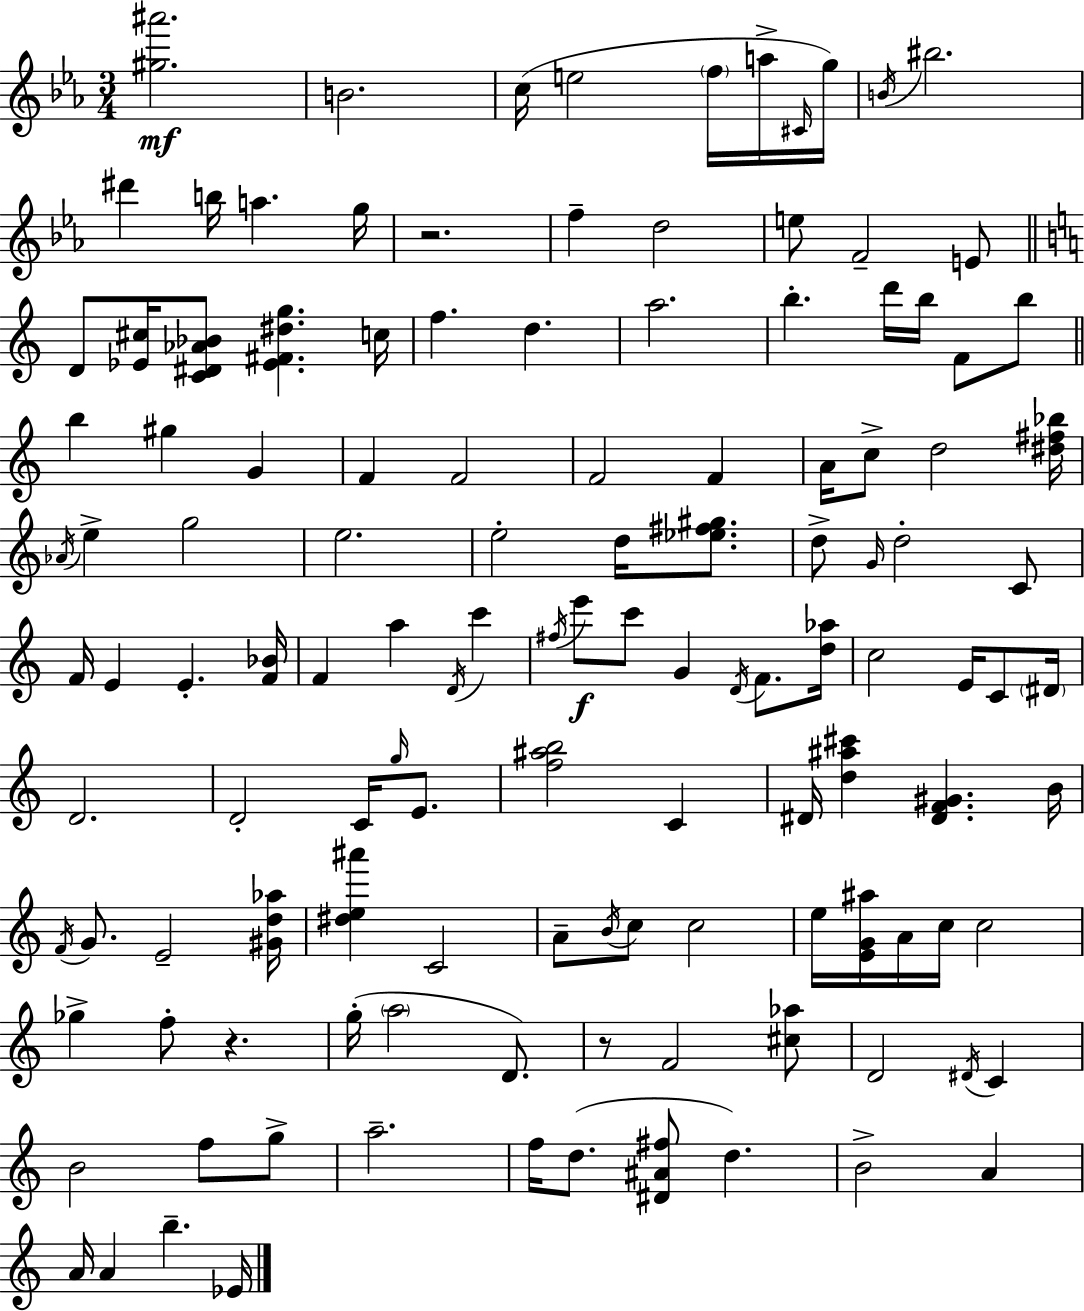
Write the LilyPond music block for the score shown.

{
  \clef treble
  \numericTimeSignature
  \time 3/4
  \key c \minor
  <gis'' ais'''>2.\mf | b'2. | c''16( e''2 \parenthesize f''16 a''16-> \grace { cis'16 } g''16) | \acciaccatura { b'16 } bis''2. | \break dis'''4 b''16 a''4. g''16 | r2. | f''4-- d''2 | e''8 f'2-- e'8 | \break \bar "||" \break \key a \minor d'8 <ees' cis''>16 <c' dis' aes' bes'>8 <ees' fis' dis'' g''>4. c''16 | f''4. d''4. | a''2. | b''4.-. d'''16 b''16 f'8 b''8 | \break \bar "||" \break \key c \major b''4 gis''4 g'4 | f'4 f'2 | f'2 f'4 | a'16 c''8-> d''2 <dis'' fis'' bes''>16 | \break \acciaccatura { aes'16 } e''4-> g''2 | e''2. | e''2-. d''16 <ees'' fis'' gis''>8. | d''8-> \grace { g'16 } d''2-. c'8 | \break f'16 e'4 e'4.-. <f' bes'>16 | f'4 a''4 \acciaccatura { d'16 } c'''4 | \acciaccatura { fis''16 }\f e'''8 c'''8 g'4 \acciaccatura { d'16 } f'8. <d'' aes''>16 | c''2 e'16 c'8 \parenthesize dis'16 | \break d'2. | d'2-. c'16 \grace { g''16 } e'8. | <f'' ais'' b''>2 c'4 | dis'16 <d'' ais'' cis'''>4 <dis' f' gis'>4. b'16 | \break \acciaccatura { f'16 } g'8. e'2-- <gis' d'' aes''>16 | <dis'' e'' ais'''>4 c'2 | a'8-- \acciaccatura { b'16 } c''8 c''2 | e''16 <e' g' ais''>16 a'16 c''16 c''2 | \break ges''4-> f''8-. r4. | g''16-.( \parenthesize a''2 d'8.) | r8 f'2 <cis'' aes''>8 | d'2 \acciaccatura { dis'16 } c'4 | \break b'2 f''8 g''8-> | a''2.-- | f''16 d''8.( <dis' ais' fis''>8 d''4.) | b'2-> a'4 | \break a'16 a'4 b''4.-- ees'16 | \bar "|."
}